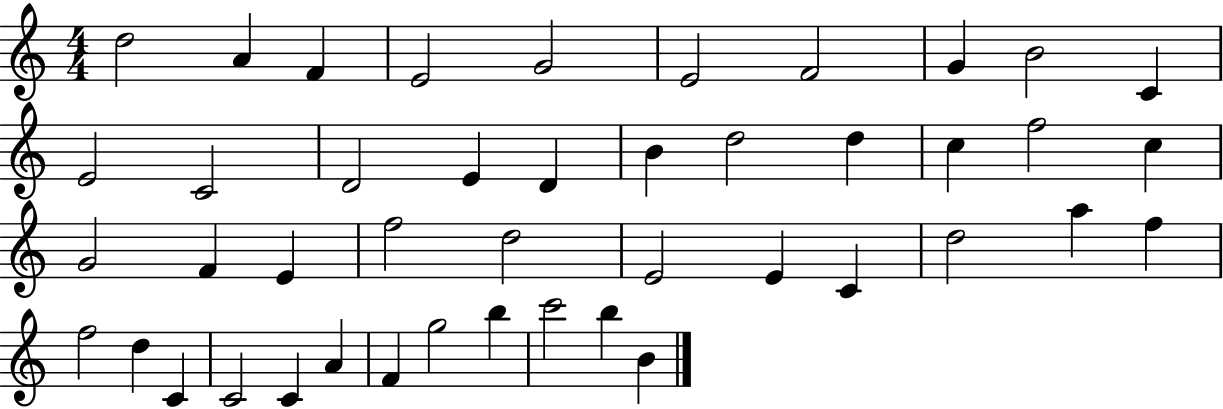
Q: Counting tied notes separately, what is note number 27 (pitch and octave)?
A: E4